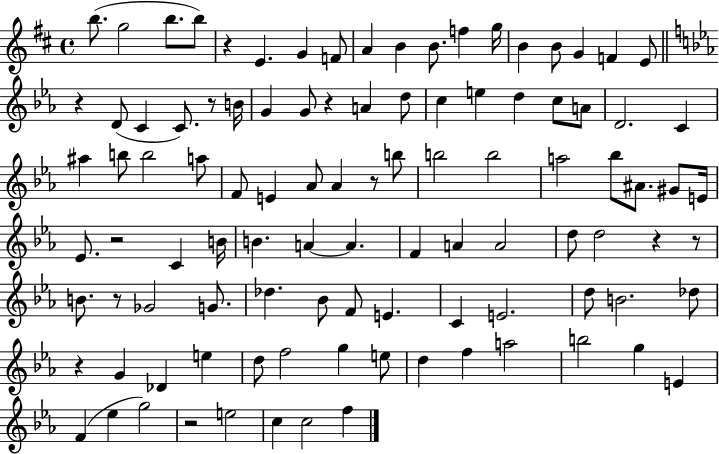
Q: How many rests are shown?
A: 11